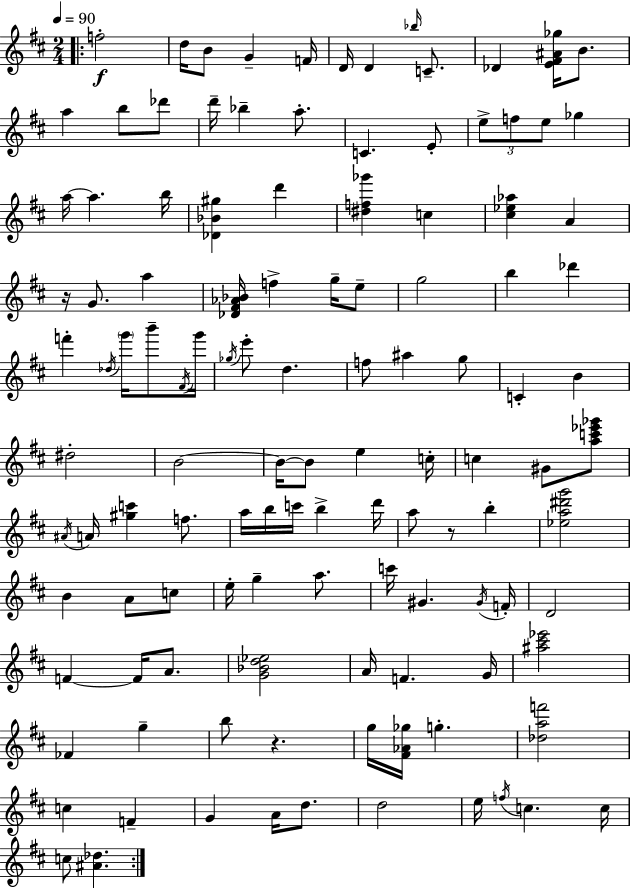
F5/h D5/s B4/e G4/q F4/s D4/s D4/q {Bb5/s} C4/e. Db4/q [E4,F#4,A#4,Gb5]/s B4/e. A5/q B5/e Db6/e D6/s Bb5/q A5/e. C4/q. E4/e 3(E5/e F5/e E5/e) Gb5/q A5/s A5/q. B5/s [Db4,Bb4,G#5]/q D6/q [D#5,F5,Gb6]/q C5/q [C#5,Eb5,Ab5]/q A4/q R/s G4/e. A5/q [Db4,F#4,Ab4,Bb4]/s F5/q G5/s E5/e G5/h B5/q Db6/q F6/q {Db5/s} G6/s B6/e {F#4/s} G6/s {Gb5/s} E6/e D5/q. F5/e A#5/q G5/e C4/q B4/q D#5/h B4/h B4/s B4/e E5/q C5/s C5/q G#4/e [A5,C6,Eb6,Gb6]/e {A#4/s} A4/s [G#5,C6]/q F5/e. A5/s B5/s C6/s B5/q D6/s A5/e R/e B5/q [Eb5,A5,D#6,G6]/h B4/q A4/e C5/e E5/s G5/q A5/e. C6/s G#4/q. {G#4/s} F4/s D4/h F4/q F4/s A4/e. [G4,Bb4,D5,Eb5]/h A4/s F4/q. G4/s [A#5,C#6,Eb6]/h Fb4/q G5/q B5/e R/q. G5/s [F#4,Ab4,Gb5]/s G5/q. [Db5,A5,F6]/h C5/q F4/q G4/q A4/s D5/e. D5/h E5/s {F5/s} C5/q. C5/s C5/e [A#4,Db5]/q.